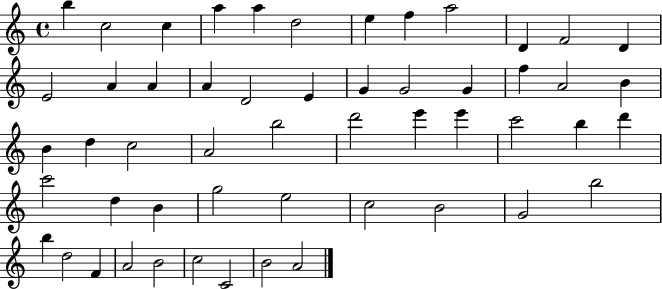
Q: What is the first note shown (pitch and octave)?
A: B5